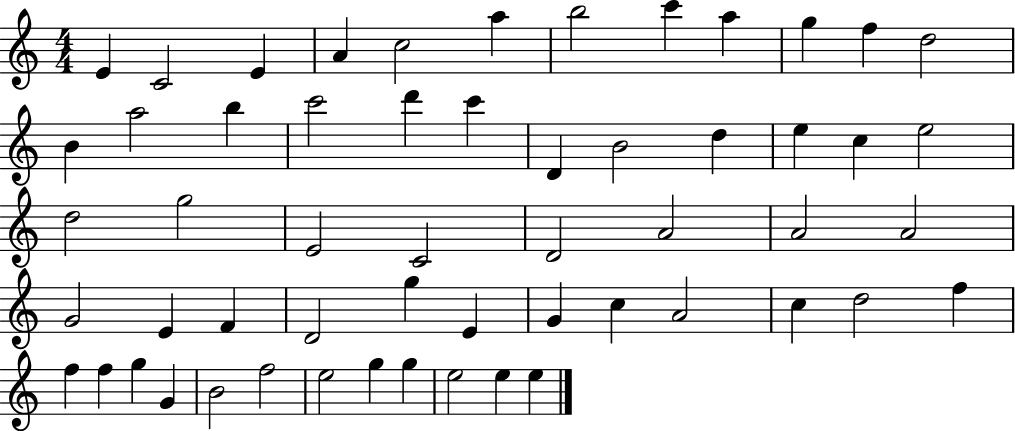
X:1
T:
M:4/4
L:1/8
K:C
E2 C4 E2 | A2 c4 a2 | b4 c'2 a2 | g2 f2 d4 |
B2 a4 b2 | c'4 d'2 c'2 | D2 B4 d2 | e2 c2 e4 |
d4 g4 | E4 C4 | D4 A4 | A4 A4 |
G4 E2 F2 | D4 g2 E2 | G2 c2 A4 | c2 d4 f2 |
f2 f2 g2 G2 | B4 f4 | e4 g2 g2 | e4 e2 e2 |]